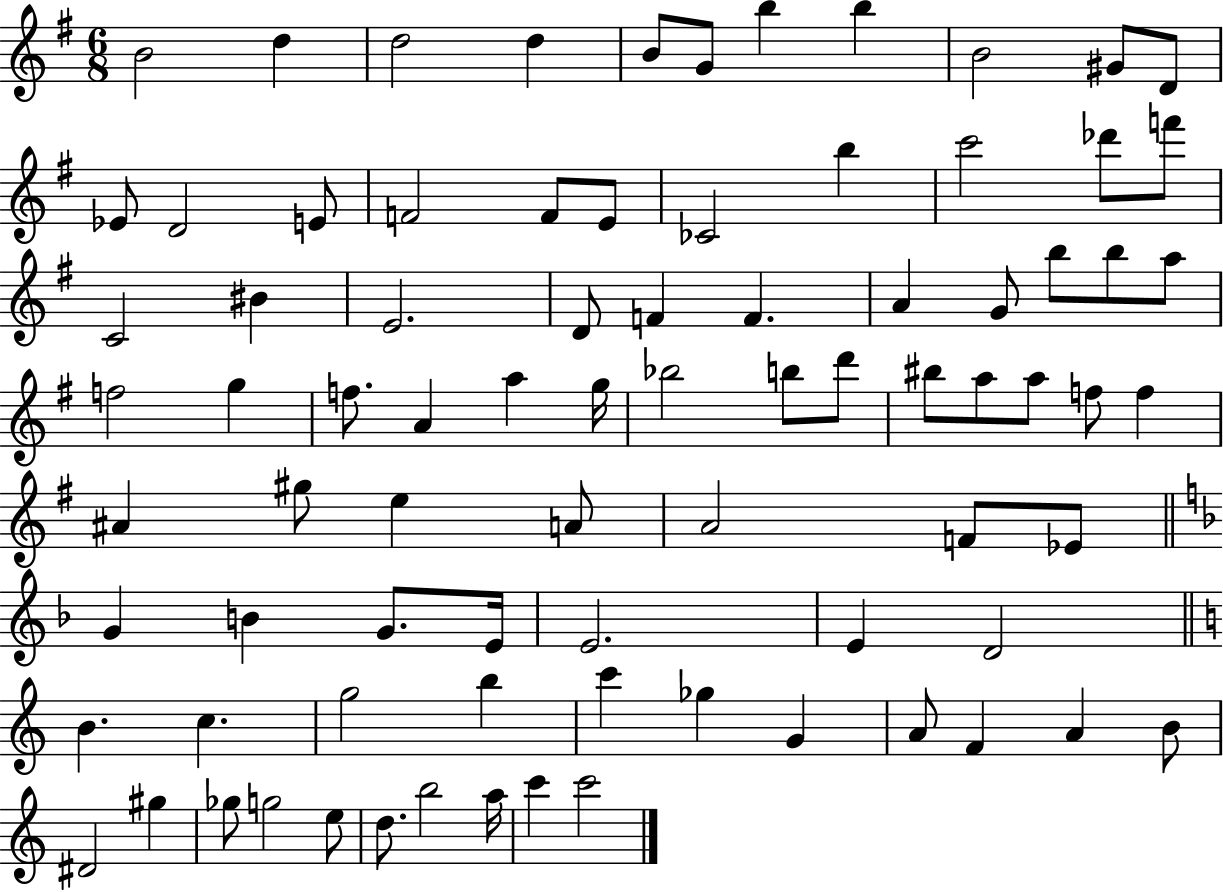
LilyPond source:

{
  \clef treble
  \numericTimeSignature
  \time 6/8
  \key g \major
  b'2 d''4 | d''2 d''4 | b'8 g'8 b''4 b''4 | b'2 gis'8 d'8 | \break ees'8 d'2 e'8 | f'2 f'8 e'8 | ces'2 b''4 | c'''2 des'''8 f'''8 | \break c'2 bis'4 | e'2. | d'8 f'4 f'4. | a'4 g'8 b''8 b''8 a''8 | \break f''2 g''4 | f''8. a'4 a''4 g''16 | bes''2 b''8 d'''8 | bis''8 a''8 a''8 f''8 f''4 | \break ais'4 gis''8 e''4 a'8 | a'2 f'8 ees'8 | \bar "||" \break \key f \major g'4 b'4 g'8. e'16 | e'2. | e'4 d'2 | \bar "||" \break \key c \major b'4. c''4. | g''2 b''4 | c'''4 ges''4 g'4 | a'8 f'4 a'4 b'8 | \break dis'2 gis''4 | ges''8 g''2 e''8 | d''8. b''2 a''16 | c'''4 c'''2 | \break \bar "|."
}